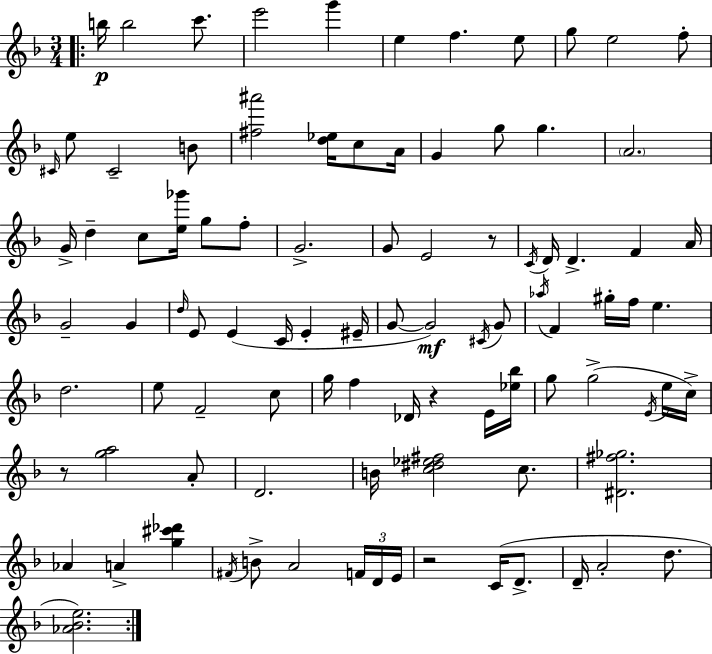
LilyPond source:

{
  \clef treble
  \numericTimeSignature
  \time 3/4
  \key d \minor
  \repeat volta 2 { \bar ".|:" b''16\p b''2 c'''8. | e'''2 g'''4 | e''4 f''4. e''8 | g''8 e''2 f''8-. | \break \grace { cis'16 } e''8 cis'2-- b'8 | <fis'' ais'''>2 <d'' ees''>16 c''8 a'16 | g'4 g''8 g''4. | \parenthesize a'2. | \break g'16-> d''4-- c''8 <e'' ges'''>16 g''8 f''8-. | g'2.-> | g'8 e'2 r8 | \acciaccatura { c'16 } d'16 d'4.-> f'4 a'16 | \break g'2-- g'4 | \grace { d''16 } e'8 e'4( c'16 e'4-. eis'16-- | g'8~ g'2\mf) \acciaccatura { cis'16 } g'8 | \acciaccatura { aes''16 } f'4 gis''16-. f''16 e''4. | \break d''2. | e''8 f'2-- c''8 | g''16 f''4 des'16 r4 e'16 <ees'' bes''>16 | g''8 g''2->( \acciaccatura { e'16 } e''16 c''16->) | \break r8 <g'' a''>2 a'8-. | d'2. | b'16 <c'' dis'' ees'' fis''>2 c''8. | <dis' fis'' ges''>2. | \break aes'4 a'4-> <g'' cis''' des'''>4 | \acciaccatura { fis'16 } b'8-> a'2 \tuplet 3/2 { f'16 d'16 e'16 } | r2 c'16( d'8.-> | d'16-- a'2-. d''8. | \break <aes' bes' e''>2.) | }
}